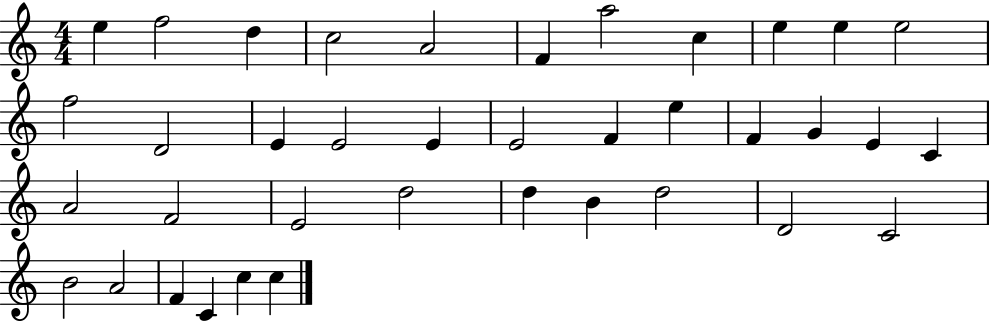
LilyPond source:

{
  \clef treble
  \numericTimeSignature
  \time 4/4
  \key c \major
  e''4 f''2 d''4 | c''2 a'2 | f'4 a''2 c''4 | e''4 e''4 e''2 | \break f''2 d'2 | e'4 e'2 e'4 | e'2 f'4 e''4 | f'4 g'4 e'4 c'4 | \break a'2 f'2 | e'2 d''2 | d''4 b'4 d''2 | d'2 c'2 | \break b'2 a'2 | f'4 c'4 c''4 c''4 | \bar "|."
}